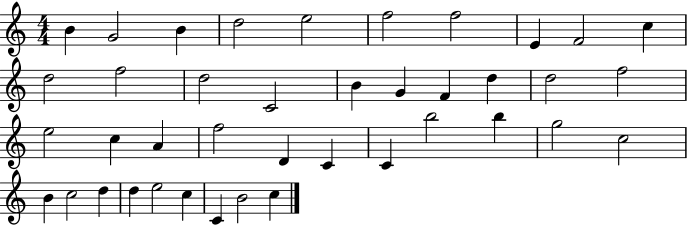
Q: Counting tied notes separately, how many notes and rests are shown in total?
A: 40